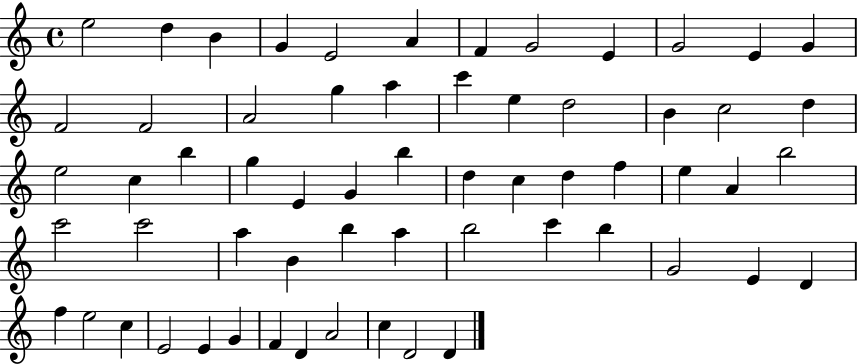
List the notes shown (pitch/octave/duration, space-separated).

E5/h D5/q B4/q G4/q E4/h A4/q F4/q G4/h E4/q G4/h E4/q G4/q F4/h F4/h A4/h G5/q A5/q C6/q E5/q D5/h B4/q C5/h D5/q E5/h C5/q B5/q G5/q E4/q G4/q B5/q D5/q C5/q D5/q F5/q E5/q A4/q B5/h C6/h C6/h A5/q B4/q B5/q A5/q B5/h C6/q B5/q G4/h E4/q D4/q F5/q E5/h C5/q E4/h E4/q G4/q F4/q D4/q A4/h C5/q D4/h D4/q